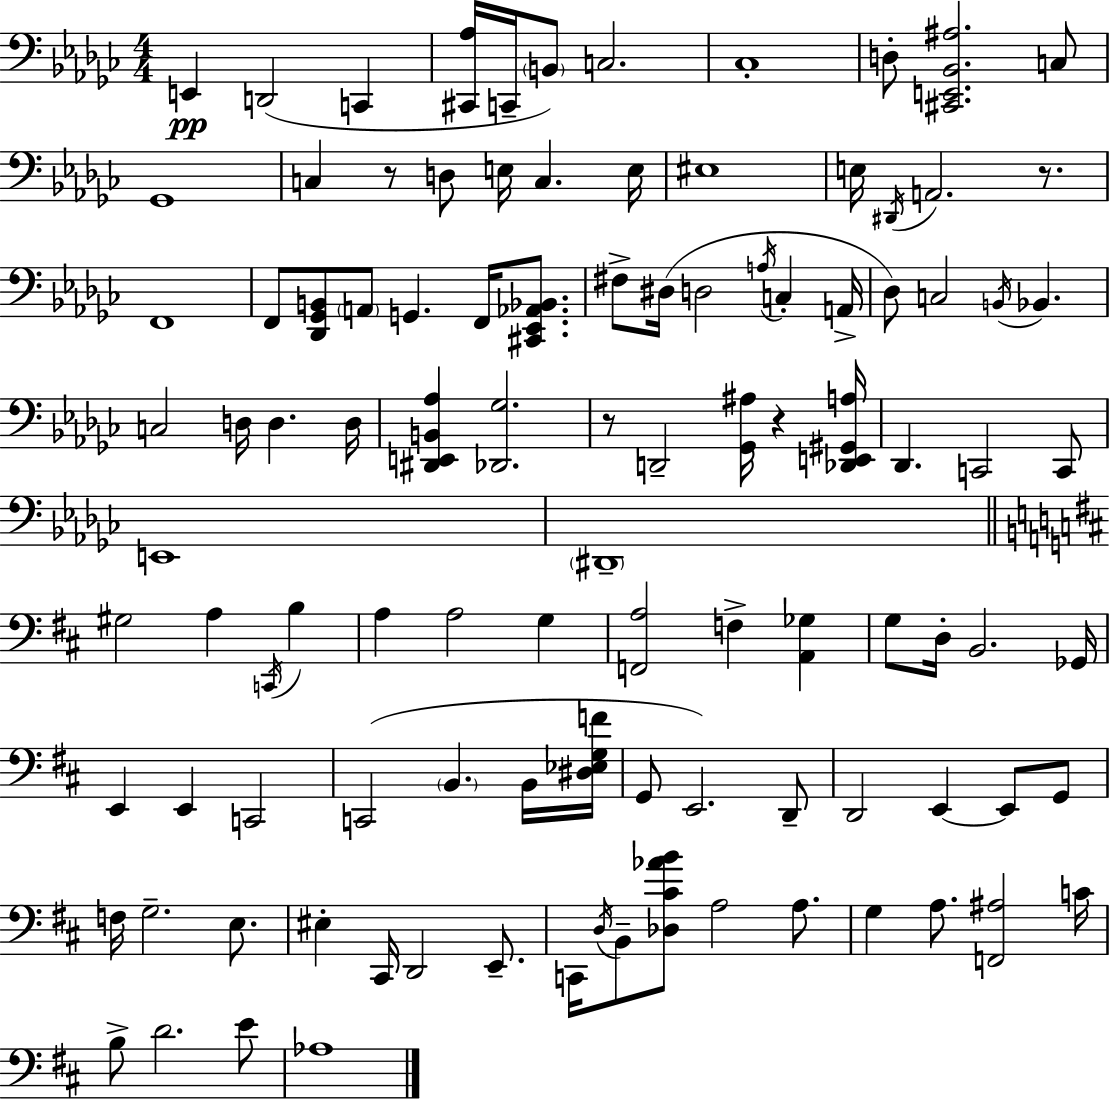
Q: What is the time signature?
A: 4/4